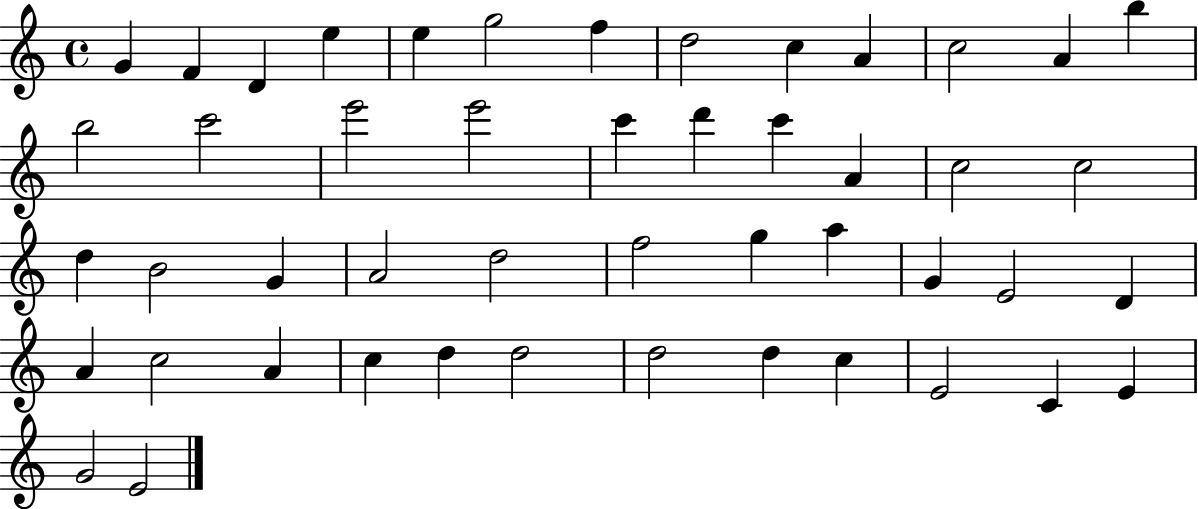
{
  \clef treble
  \time 4/4
  \defaultTimeSignature
  \key c \major
  g'4 f'4 d'4 e''4 | e''4 g''2 f''4 | d''2 c''4 a'4 | c''2 a'4 b''4 | \break b''2 c'''2 | e'''2 e'''2 | c'''4 d'''4 c'''4 a'4 | c''2 c''2 | \break d''4 b'2 g'4 | a'2 d''2 | f''2 g''4 a''4 | g'4 e'2 d'4 | \break a'4 c''2 a'4 | c''4 d''4 d''2 | d''2 d''4 c''4 | e'2 c'4 e'4 | \break g'2 e'2 | \bar "|."
}